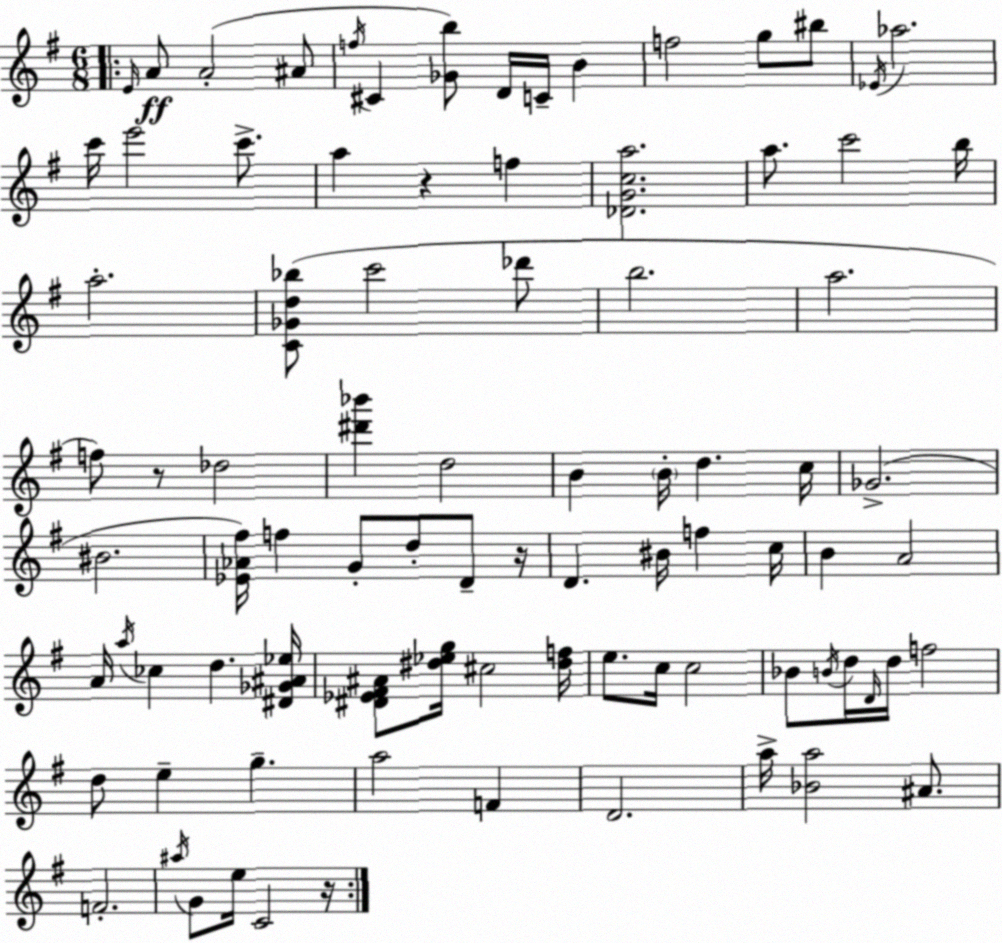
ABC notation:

X:1
T:
M:6/8
L:1/8
K:Em
|: {E/2} !ff!A (.A4 ^A | {/=f/2} ^C2 [_Gb]) D/2 !tenuto!=C/2 B2 | =f4 g ^b | {/_E/2} _a6 |
c'/2 e'4 !accent!c'3/2 | a2 z2 =f2 | [_DGca]6 | a3/2 c'4 b/2 |
.a6 | ([C_Gd_b] c'4 _d' | b6 | a6 |
=f) z _d4 | [^d'_b']2 =d4 | B2 .B/2 d3 c/2 | (!accent!_G6 |
^B6 | [_E_Af]/2) =f2 .G .d !tenuto!D z/2 | D3 ^B/2 =f2 c/2 | B2 A4 |
A/2 {/a/2} _c2 d3 [^D_G^A_e]/2 | [^D_EF^A] [^d_eg]/2 ^c4 [^d=f]/2 | e3/2 c/2 c4 | _B {/=B/2} d/2 {D/2} d/2 =f4 |
d !tenuto!e2 !tenuto!g3 | a4 =F2 | D6 | !accent!a/2 [_Ba]4 ^A3/2 |
.=F6 | {/^a/2} G e/2 C4 z/2 :|